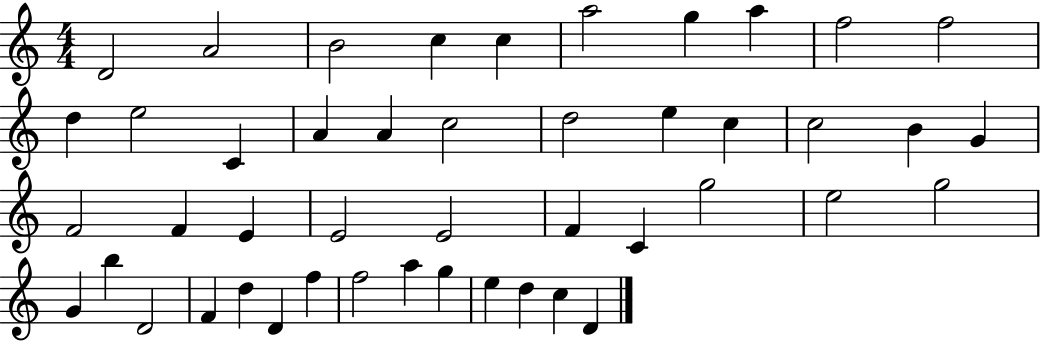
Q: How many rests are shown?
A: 0